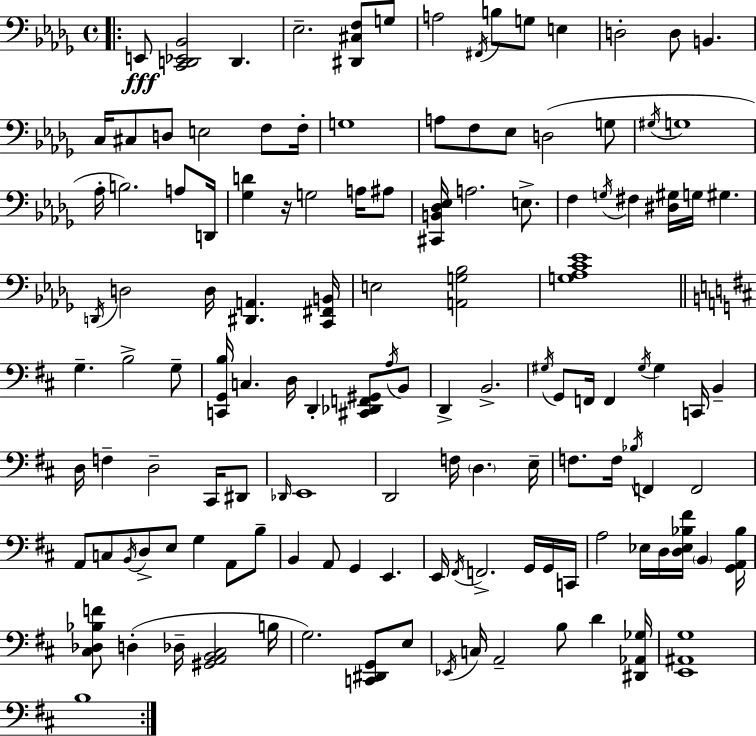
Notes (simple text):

E2/e [C2,D2,Eb2,Bb2]/h D2/q. Eb3/h. [D#2,C#3,F3]/e G3/e A3/h {F#2/s} B3/e G3/e E3/q D3/h D3/e B2/q. C3/s C#3/e D3/e E3/h F3/e F3/s G3/w A3/e F3/e Eb3/e D3/h G3/e {G#3/s} G3/w Ab3/s B3/h. A3/e D2/s [Gb3,D4]/q R/s G3/h A3/s A#3/e [C#2,B2,Db3,Eb3]/s A3/h. E3/e. F3/q {G3/s} F#3/q [D#3,G#3]/s G3/s G#3/q. {D2/s} D3/h D3/s [D#2,A2]/q. [C2,F#2,B2]/s E3/h [A2,G3,Bb3]/h [G3,Ab3,C4,Eb4]/w G3/q. B3/h G3/e [C2,G2,B3]/s C3/q. D3/s D2/q [C#2,Db2,F2,G#2]/e {A3/s} B2/e D2/q B2/h. {G#3/s} G2/e F2/s F2/q {G#3/s} G#3/q C2/s B2/q D3/s F3/q D3/h C#2/s D#2/e {Db2/s} E2/w D2/h F3/s D3/q. E3/s F3/e. F3/s {Bb3/s} F2/q F2/h A2/e C3/e {B2/s} D3/e E3/e G3/q A2/e B3/e B2/q A2/e G2/q E2/q. E2/s {F#2/s} F2/h. G2/s G2/s C2/s A3/h Eb3/s D3/s [D3,Eb3,Bb3,F#4]/s B2/q [G2,A2,Bb3]/s [C#3,Db3,Bb3,F4]/e D3/q Db3/s [G#2,A2,B2,C#3]/h B3/s G3/h. [C2,D#2,G2]/e E3/e {Eb2/s} C3/s A2/h B3/e D4/q [D#2,Ab2,Gb3]/s [E2,A#2,G3]/w B3/w